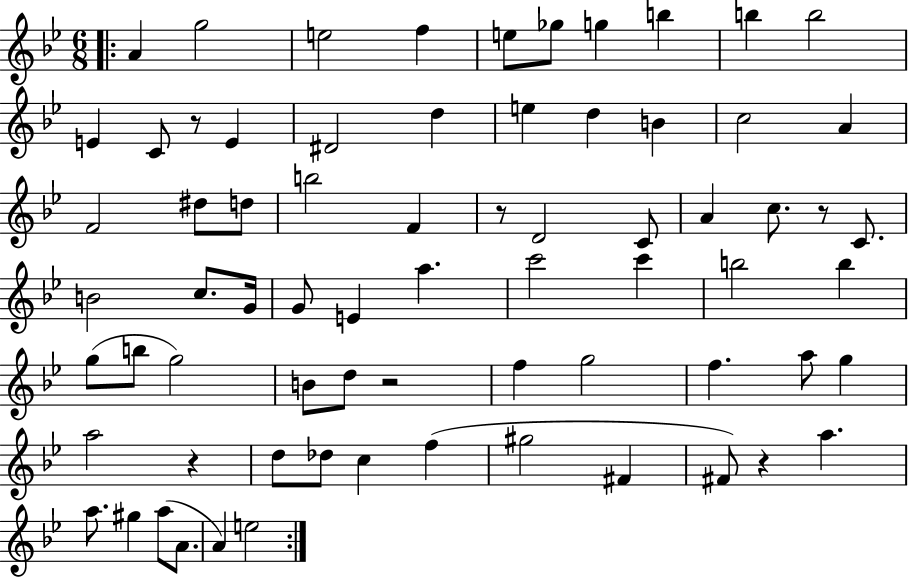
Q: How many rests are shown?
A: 6